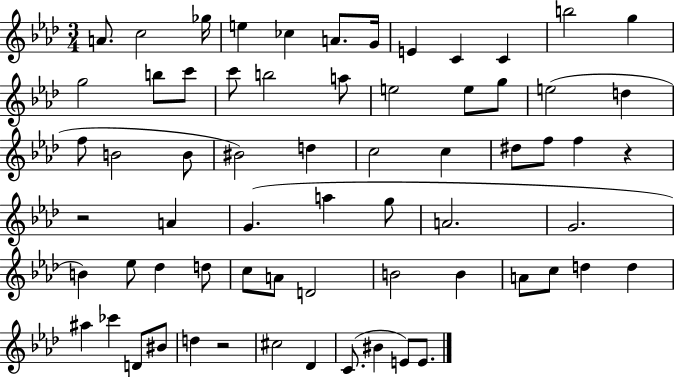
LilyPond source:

{
  \clef treble
  \numericTimeSignature
  \time 3/4
  \key aes \major
  a'8. c''2 ges''16 | e''4 ces''4 a'8. g'16 | e'4 c'4 c'4 | b''2 g''4 | \break g''2 b''8 c'''8 | c'''8 b''2 a''8 | e''2 e''8 g''8 | e''2( d''4 | \break f''8 b'2 b'8 | bis'2) d''4 | c''2 c''4 | dis''8 f''8 f''4 r4 | \break r2 a'4 | g'4.( a''4 g''8 | a'2. | g'2. | \break b'4) ees''8 des''4 d''8 | c''8 a'8 d'2 | b'2 b'4 | a'8 c''8 d''4 d''4 | \break ais''4 ces'''4 d'8 bis'8 | d''4 r2 | cis''2 des'4 | c'8.( bis'4 e'8) e'8. | \break \bar "|."
}